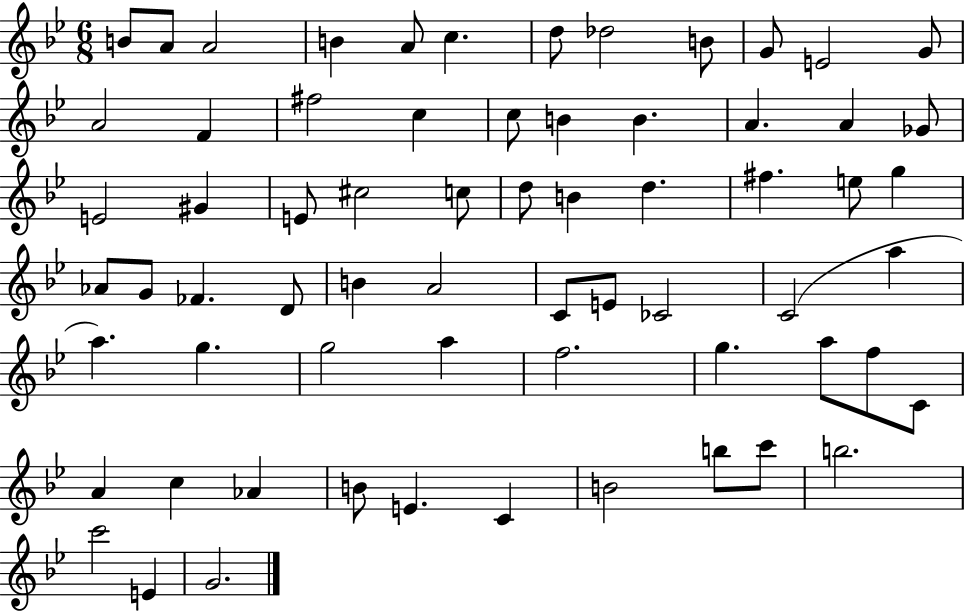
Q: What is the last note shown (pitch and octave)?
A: G4